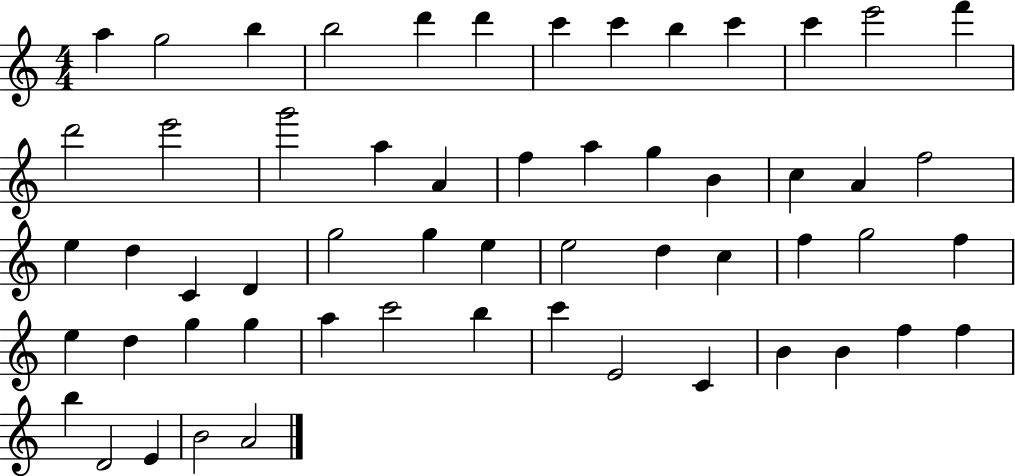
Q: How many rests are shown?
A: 0